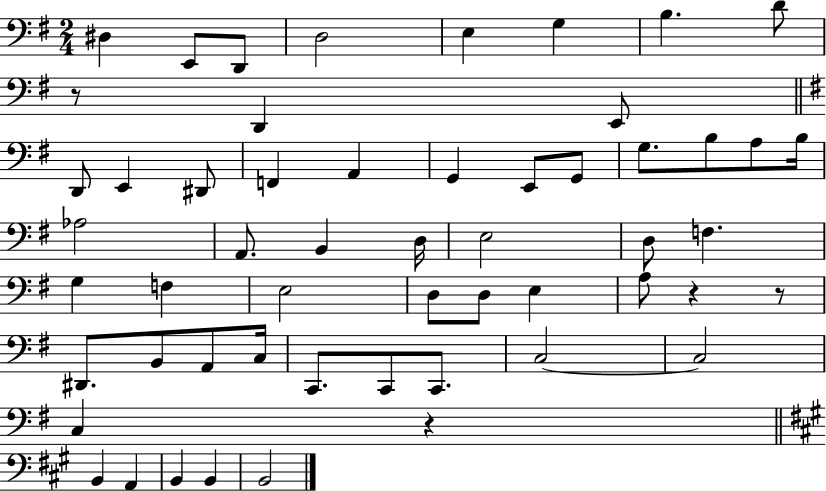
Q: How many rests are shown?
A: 4